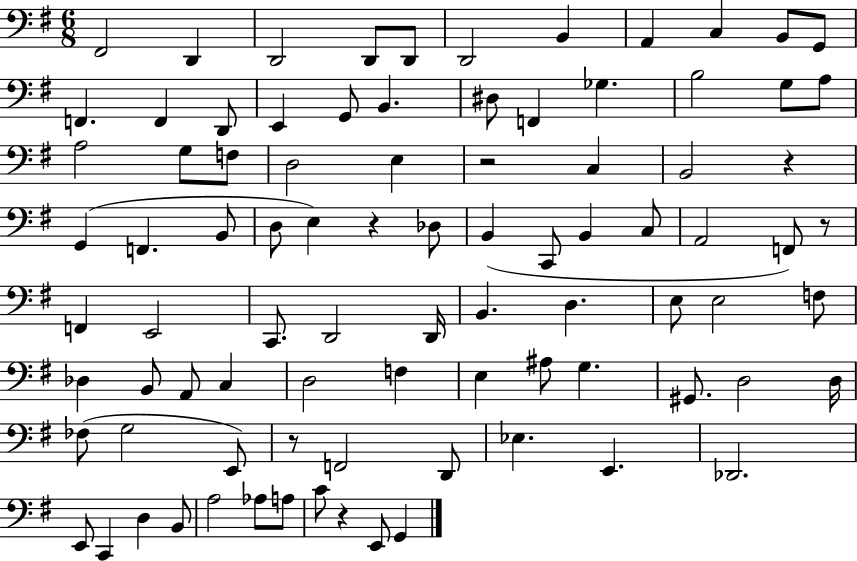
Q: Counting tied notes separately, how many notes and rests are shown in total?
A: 88